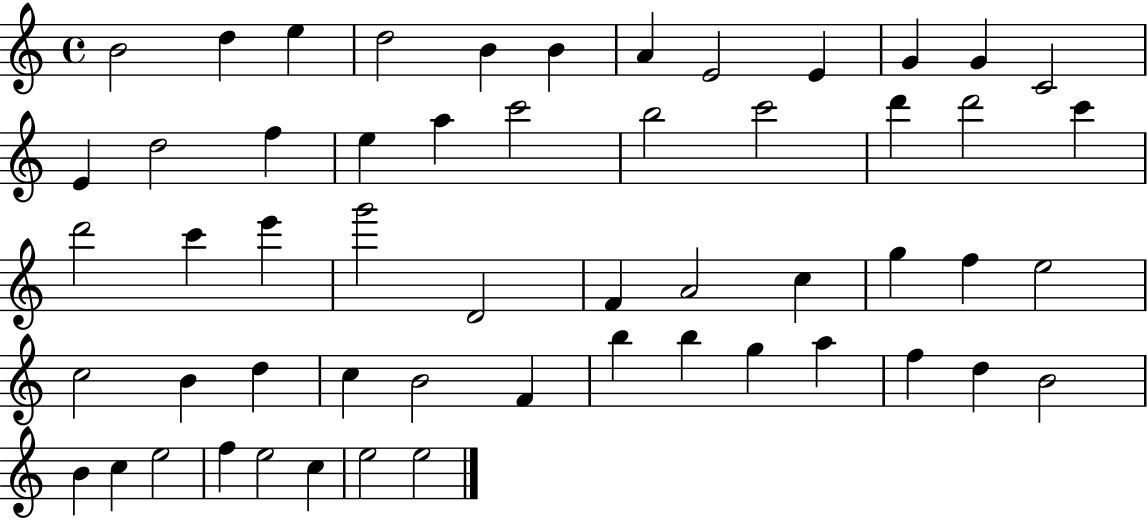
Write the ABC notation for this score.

X:1
T:
M:C
L:1/8
K:C
B4 d2 e2 | d4 B2 B2 | A2 E4 E2 | G2 G2 C4 |
E2 d4 f2 | e2 a2 c'4 | b4 c'4 | d'2 d'4 c'2 |
d'4 c'2 e'2 | g'4 D4 | F2 A4 c2 | g2 f2 e4 |
c4 B2 d2 | c2 B4 F2 | b2 b2 g2 a2 | f2 d2 B4 |
B2 c2 e4 | f2 e4 c2 | e4 e4 |]